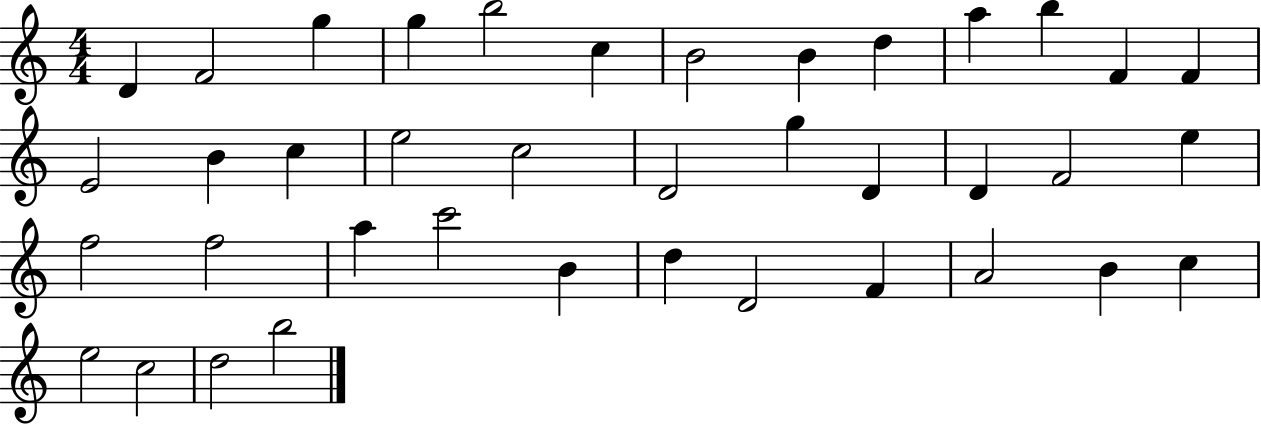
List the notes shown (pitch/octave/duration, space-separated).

D4/q F4/h G5/q G5/q B5/h C5/q B4/h B4/q D5/q A5/q B5/q F4/q F4/q E4/h B4/q C5/q E5/h C5/h D4/h G5/q D4/q D4/q F4/h E5/q F5/h F5/h A5/q C6/h B4/q D5/q D4/h F4/q A4/h B4/q C5/q E5/h C5/h D5/h B5/h